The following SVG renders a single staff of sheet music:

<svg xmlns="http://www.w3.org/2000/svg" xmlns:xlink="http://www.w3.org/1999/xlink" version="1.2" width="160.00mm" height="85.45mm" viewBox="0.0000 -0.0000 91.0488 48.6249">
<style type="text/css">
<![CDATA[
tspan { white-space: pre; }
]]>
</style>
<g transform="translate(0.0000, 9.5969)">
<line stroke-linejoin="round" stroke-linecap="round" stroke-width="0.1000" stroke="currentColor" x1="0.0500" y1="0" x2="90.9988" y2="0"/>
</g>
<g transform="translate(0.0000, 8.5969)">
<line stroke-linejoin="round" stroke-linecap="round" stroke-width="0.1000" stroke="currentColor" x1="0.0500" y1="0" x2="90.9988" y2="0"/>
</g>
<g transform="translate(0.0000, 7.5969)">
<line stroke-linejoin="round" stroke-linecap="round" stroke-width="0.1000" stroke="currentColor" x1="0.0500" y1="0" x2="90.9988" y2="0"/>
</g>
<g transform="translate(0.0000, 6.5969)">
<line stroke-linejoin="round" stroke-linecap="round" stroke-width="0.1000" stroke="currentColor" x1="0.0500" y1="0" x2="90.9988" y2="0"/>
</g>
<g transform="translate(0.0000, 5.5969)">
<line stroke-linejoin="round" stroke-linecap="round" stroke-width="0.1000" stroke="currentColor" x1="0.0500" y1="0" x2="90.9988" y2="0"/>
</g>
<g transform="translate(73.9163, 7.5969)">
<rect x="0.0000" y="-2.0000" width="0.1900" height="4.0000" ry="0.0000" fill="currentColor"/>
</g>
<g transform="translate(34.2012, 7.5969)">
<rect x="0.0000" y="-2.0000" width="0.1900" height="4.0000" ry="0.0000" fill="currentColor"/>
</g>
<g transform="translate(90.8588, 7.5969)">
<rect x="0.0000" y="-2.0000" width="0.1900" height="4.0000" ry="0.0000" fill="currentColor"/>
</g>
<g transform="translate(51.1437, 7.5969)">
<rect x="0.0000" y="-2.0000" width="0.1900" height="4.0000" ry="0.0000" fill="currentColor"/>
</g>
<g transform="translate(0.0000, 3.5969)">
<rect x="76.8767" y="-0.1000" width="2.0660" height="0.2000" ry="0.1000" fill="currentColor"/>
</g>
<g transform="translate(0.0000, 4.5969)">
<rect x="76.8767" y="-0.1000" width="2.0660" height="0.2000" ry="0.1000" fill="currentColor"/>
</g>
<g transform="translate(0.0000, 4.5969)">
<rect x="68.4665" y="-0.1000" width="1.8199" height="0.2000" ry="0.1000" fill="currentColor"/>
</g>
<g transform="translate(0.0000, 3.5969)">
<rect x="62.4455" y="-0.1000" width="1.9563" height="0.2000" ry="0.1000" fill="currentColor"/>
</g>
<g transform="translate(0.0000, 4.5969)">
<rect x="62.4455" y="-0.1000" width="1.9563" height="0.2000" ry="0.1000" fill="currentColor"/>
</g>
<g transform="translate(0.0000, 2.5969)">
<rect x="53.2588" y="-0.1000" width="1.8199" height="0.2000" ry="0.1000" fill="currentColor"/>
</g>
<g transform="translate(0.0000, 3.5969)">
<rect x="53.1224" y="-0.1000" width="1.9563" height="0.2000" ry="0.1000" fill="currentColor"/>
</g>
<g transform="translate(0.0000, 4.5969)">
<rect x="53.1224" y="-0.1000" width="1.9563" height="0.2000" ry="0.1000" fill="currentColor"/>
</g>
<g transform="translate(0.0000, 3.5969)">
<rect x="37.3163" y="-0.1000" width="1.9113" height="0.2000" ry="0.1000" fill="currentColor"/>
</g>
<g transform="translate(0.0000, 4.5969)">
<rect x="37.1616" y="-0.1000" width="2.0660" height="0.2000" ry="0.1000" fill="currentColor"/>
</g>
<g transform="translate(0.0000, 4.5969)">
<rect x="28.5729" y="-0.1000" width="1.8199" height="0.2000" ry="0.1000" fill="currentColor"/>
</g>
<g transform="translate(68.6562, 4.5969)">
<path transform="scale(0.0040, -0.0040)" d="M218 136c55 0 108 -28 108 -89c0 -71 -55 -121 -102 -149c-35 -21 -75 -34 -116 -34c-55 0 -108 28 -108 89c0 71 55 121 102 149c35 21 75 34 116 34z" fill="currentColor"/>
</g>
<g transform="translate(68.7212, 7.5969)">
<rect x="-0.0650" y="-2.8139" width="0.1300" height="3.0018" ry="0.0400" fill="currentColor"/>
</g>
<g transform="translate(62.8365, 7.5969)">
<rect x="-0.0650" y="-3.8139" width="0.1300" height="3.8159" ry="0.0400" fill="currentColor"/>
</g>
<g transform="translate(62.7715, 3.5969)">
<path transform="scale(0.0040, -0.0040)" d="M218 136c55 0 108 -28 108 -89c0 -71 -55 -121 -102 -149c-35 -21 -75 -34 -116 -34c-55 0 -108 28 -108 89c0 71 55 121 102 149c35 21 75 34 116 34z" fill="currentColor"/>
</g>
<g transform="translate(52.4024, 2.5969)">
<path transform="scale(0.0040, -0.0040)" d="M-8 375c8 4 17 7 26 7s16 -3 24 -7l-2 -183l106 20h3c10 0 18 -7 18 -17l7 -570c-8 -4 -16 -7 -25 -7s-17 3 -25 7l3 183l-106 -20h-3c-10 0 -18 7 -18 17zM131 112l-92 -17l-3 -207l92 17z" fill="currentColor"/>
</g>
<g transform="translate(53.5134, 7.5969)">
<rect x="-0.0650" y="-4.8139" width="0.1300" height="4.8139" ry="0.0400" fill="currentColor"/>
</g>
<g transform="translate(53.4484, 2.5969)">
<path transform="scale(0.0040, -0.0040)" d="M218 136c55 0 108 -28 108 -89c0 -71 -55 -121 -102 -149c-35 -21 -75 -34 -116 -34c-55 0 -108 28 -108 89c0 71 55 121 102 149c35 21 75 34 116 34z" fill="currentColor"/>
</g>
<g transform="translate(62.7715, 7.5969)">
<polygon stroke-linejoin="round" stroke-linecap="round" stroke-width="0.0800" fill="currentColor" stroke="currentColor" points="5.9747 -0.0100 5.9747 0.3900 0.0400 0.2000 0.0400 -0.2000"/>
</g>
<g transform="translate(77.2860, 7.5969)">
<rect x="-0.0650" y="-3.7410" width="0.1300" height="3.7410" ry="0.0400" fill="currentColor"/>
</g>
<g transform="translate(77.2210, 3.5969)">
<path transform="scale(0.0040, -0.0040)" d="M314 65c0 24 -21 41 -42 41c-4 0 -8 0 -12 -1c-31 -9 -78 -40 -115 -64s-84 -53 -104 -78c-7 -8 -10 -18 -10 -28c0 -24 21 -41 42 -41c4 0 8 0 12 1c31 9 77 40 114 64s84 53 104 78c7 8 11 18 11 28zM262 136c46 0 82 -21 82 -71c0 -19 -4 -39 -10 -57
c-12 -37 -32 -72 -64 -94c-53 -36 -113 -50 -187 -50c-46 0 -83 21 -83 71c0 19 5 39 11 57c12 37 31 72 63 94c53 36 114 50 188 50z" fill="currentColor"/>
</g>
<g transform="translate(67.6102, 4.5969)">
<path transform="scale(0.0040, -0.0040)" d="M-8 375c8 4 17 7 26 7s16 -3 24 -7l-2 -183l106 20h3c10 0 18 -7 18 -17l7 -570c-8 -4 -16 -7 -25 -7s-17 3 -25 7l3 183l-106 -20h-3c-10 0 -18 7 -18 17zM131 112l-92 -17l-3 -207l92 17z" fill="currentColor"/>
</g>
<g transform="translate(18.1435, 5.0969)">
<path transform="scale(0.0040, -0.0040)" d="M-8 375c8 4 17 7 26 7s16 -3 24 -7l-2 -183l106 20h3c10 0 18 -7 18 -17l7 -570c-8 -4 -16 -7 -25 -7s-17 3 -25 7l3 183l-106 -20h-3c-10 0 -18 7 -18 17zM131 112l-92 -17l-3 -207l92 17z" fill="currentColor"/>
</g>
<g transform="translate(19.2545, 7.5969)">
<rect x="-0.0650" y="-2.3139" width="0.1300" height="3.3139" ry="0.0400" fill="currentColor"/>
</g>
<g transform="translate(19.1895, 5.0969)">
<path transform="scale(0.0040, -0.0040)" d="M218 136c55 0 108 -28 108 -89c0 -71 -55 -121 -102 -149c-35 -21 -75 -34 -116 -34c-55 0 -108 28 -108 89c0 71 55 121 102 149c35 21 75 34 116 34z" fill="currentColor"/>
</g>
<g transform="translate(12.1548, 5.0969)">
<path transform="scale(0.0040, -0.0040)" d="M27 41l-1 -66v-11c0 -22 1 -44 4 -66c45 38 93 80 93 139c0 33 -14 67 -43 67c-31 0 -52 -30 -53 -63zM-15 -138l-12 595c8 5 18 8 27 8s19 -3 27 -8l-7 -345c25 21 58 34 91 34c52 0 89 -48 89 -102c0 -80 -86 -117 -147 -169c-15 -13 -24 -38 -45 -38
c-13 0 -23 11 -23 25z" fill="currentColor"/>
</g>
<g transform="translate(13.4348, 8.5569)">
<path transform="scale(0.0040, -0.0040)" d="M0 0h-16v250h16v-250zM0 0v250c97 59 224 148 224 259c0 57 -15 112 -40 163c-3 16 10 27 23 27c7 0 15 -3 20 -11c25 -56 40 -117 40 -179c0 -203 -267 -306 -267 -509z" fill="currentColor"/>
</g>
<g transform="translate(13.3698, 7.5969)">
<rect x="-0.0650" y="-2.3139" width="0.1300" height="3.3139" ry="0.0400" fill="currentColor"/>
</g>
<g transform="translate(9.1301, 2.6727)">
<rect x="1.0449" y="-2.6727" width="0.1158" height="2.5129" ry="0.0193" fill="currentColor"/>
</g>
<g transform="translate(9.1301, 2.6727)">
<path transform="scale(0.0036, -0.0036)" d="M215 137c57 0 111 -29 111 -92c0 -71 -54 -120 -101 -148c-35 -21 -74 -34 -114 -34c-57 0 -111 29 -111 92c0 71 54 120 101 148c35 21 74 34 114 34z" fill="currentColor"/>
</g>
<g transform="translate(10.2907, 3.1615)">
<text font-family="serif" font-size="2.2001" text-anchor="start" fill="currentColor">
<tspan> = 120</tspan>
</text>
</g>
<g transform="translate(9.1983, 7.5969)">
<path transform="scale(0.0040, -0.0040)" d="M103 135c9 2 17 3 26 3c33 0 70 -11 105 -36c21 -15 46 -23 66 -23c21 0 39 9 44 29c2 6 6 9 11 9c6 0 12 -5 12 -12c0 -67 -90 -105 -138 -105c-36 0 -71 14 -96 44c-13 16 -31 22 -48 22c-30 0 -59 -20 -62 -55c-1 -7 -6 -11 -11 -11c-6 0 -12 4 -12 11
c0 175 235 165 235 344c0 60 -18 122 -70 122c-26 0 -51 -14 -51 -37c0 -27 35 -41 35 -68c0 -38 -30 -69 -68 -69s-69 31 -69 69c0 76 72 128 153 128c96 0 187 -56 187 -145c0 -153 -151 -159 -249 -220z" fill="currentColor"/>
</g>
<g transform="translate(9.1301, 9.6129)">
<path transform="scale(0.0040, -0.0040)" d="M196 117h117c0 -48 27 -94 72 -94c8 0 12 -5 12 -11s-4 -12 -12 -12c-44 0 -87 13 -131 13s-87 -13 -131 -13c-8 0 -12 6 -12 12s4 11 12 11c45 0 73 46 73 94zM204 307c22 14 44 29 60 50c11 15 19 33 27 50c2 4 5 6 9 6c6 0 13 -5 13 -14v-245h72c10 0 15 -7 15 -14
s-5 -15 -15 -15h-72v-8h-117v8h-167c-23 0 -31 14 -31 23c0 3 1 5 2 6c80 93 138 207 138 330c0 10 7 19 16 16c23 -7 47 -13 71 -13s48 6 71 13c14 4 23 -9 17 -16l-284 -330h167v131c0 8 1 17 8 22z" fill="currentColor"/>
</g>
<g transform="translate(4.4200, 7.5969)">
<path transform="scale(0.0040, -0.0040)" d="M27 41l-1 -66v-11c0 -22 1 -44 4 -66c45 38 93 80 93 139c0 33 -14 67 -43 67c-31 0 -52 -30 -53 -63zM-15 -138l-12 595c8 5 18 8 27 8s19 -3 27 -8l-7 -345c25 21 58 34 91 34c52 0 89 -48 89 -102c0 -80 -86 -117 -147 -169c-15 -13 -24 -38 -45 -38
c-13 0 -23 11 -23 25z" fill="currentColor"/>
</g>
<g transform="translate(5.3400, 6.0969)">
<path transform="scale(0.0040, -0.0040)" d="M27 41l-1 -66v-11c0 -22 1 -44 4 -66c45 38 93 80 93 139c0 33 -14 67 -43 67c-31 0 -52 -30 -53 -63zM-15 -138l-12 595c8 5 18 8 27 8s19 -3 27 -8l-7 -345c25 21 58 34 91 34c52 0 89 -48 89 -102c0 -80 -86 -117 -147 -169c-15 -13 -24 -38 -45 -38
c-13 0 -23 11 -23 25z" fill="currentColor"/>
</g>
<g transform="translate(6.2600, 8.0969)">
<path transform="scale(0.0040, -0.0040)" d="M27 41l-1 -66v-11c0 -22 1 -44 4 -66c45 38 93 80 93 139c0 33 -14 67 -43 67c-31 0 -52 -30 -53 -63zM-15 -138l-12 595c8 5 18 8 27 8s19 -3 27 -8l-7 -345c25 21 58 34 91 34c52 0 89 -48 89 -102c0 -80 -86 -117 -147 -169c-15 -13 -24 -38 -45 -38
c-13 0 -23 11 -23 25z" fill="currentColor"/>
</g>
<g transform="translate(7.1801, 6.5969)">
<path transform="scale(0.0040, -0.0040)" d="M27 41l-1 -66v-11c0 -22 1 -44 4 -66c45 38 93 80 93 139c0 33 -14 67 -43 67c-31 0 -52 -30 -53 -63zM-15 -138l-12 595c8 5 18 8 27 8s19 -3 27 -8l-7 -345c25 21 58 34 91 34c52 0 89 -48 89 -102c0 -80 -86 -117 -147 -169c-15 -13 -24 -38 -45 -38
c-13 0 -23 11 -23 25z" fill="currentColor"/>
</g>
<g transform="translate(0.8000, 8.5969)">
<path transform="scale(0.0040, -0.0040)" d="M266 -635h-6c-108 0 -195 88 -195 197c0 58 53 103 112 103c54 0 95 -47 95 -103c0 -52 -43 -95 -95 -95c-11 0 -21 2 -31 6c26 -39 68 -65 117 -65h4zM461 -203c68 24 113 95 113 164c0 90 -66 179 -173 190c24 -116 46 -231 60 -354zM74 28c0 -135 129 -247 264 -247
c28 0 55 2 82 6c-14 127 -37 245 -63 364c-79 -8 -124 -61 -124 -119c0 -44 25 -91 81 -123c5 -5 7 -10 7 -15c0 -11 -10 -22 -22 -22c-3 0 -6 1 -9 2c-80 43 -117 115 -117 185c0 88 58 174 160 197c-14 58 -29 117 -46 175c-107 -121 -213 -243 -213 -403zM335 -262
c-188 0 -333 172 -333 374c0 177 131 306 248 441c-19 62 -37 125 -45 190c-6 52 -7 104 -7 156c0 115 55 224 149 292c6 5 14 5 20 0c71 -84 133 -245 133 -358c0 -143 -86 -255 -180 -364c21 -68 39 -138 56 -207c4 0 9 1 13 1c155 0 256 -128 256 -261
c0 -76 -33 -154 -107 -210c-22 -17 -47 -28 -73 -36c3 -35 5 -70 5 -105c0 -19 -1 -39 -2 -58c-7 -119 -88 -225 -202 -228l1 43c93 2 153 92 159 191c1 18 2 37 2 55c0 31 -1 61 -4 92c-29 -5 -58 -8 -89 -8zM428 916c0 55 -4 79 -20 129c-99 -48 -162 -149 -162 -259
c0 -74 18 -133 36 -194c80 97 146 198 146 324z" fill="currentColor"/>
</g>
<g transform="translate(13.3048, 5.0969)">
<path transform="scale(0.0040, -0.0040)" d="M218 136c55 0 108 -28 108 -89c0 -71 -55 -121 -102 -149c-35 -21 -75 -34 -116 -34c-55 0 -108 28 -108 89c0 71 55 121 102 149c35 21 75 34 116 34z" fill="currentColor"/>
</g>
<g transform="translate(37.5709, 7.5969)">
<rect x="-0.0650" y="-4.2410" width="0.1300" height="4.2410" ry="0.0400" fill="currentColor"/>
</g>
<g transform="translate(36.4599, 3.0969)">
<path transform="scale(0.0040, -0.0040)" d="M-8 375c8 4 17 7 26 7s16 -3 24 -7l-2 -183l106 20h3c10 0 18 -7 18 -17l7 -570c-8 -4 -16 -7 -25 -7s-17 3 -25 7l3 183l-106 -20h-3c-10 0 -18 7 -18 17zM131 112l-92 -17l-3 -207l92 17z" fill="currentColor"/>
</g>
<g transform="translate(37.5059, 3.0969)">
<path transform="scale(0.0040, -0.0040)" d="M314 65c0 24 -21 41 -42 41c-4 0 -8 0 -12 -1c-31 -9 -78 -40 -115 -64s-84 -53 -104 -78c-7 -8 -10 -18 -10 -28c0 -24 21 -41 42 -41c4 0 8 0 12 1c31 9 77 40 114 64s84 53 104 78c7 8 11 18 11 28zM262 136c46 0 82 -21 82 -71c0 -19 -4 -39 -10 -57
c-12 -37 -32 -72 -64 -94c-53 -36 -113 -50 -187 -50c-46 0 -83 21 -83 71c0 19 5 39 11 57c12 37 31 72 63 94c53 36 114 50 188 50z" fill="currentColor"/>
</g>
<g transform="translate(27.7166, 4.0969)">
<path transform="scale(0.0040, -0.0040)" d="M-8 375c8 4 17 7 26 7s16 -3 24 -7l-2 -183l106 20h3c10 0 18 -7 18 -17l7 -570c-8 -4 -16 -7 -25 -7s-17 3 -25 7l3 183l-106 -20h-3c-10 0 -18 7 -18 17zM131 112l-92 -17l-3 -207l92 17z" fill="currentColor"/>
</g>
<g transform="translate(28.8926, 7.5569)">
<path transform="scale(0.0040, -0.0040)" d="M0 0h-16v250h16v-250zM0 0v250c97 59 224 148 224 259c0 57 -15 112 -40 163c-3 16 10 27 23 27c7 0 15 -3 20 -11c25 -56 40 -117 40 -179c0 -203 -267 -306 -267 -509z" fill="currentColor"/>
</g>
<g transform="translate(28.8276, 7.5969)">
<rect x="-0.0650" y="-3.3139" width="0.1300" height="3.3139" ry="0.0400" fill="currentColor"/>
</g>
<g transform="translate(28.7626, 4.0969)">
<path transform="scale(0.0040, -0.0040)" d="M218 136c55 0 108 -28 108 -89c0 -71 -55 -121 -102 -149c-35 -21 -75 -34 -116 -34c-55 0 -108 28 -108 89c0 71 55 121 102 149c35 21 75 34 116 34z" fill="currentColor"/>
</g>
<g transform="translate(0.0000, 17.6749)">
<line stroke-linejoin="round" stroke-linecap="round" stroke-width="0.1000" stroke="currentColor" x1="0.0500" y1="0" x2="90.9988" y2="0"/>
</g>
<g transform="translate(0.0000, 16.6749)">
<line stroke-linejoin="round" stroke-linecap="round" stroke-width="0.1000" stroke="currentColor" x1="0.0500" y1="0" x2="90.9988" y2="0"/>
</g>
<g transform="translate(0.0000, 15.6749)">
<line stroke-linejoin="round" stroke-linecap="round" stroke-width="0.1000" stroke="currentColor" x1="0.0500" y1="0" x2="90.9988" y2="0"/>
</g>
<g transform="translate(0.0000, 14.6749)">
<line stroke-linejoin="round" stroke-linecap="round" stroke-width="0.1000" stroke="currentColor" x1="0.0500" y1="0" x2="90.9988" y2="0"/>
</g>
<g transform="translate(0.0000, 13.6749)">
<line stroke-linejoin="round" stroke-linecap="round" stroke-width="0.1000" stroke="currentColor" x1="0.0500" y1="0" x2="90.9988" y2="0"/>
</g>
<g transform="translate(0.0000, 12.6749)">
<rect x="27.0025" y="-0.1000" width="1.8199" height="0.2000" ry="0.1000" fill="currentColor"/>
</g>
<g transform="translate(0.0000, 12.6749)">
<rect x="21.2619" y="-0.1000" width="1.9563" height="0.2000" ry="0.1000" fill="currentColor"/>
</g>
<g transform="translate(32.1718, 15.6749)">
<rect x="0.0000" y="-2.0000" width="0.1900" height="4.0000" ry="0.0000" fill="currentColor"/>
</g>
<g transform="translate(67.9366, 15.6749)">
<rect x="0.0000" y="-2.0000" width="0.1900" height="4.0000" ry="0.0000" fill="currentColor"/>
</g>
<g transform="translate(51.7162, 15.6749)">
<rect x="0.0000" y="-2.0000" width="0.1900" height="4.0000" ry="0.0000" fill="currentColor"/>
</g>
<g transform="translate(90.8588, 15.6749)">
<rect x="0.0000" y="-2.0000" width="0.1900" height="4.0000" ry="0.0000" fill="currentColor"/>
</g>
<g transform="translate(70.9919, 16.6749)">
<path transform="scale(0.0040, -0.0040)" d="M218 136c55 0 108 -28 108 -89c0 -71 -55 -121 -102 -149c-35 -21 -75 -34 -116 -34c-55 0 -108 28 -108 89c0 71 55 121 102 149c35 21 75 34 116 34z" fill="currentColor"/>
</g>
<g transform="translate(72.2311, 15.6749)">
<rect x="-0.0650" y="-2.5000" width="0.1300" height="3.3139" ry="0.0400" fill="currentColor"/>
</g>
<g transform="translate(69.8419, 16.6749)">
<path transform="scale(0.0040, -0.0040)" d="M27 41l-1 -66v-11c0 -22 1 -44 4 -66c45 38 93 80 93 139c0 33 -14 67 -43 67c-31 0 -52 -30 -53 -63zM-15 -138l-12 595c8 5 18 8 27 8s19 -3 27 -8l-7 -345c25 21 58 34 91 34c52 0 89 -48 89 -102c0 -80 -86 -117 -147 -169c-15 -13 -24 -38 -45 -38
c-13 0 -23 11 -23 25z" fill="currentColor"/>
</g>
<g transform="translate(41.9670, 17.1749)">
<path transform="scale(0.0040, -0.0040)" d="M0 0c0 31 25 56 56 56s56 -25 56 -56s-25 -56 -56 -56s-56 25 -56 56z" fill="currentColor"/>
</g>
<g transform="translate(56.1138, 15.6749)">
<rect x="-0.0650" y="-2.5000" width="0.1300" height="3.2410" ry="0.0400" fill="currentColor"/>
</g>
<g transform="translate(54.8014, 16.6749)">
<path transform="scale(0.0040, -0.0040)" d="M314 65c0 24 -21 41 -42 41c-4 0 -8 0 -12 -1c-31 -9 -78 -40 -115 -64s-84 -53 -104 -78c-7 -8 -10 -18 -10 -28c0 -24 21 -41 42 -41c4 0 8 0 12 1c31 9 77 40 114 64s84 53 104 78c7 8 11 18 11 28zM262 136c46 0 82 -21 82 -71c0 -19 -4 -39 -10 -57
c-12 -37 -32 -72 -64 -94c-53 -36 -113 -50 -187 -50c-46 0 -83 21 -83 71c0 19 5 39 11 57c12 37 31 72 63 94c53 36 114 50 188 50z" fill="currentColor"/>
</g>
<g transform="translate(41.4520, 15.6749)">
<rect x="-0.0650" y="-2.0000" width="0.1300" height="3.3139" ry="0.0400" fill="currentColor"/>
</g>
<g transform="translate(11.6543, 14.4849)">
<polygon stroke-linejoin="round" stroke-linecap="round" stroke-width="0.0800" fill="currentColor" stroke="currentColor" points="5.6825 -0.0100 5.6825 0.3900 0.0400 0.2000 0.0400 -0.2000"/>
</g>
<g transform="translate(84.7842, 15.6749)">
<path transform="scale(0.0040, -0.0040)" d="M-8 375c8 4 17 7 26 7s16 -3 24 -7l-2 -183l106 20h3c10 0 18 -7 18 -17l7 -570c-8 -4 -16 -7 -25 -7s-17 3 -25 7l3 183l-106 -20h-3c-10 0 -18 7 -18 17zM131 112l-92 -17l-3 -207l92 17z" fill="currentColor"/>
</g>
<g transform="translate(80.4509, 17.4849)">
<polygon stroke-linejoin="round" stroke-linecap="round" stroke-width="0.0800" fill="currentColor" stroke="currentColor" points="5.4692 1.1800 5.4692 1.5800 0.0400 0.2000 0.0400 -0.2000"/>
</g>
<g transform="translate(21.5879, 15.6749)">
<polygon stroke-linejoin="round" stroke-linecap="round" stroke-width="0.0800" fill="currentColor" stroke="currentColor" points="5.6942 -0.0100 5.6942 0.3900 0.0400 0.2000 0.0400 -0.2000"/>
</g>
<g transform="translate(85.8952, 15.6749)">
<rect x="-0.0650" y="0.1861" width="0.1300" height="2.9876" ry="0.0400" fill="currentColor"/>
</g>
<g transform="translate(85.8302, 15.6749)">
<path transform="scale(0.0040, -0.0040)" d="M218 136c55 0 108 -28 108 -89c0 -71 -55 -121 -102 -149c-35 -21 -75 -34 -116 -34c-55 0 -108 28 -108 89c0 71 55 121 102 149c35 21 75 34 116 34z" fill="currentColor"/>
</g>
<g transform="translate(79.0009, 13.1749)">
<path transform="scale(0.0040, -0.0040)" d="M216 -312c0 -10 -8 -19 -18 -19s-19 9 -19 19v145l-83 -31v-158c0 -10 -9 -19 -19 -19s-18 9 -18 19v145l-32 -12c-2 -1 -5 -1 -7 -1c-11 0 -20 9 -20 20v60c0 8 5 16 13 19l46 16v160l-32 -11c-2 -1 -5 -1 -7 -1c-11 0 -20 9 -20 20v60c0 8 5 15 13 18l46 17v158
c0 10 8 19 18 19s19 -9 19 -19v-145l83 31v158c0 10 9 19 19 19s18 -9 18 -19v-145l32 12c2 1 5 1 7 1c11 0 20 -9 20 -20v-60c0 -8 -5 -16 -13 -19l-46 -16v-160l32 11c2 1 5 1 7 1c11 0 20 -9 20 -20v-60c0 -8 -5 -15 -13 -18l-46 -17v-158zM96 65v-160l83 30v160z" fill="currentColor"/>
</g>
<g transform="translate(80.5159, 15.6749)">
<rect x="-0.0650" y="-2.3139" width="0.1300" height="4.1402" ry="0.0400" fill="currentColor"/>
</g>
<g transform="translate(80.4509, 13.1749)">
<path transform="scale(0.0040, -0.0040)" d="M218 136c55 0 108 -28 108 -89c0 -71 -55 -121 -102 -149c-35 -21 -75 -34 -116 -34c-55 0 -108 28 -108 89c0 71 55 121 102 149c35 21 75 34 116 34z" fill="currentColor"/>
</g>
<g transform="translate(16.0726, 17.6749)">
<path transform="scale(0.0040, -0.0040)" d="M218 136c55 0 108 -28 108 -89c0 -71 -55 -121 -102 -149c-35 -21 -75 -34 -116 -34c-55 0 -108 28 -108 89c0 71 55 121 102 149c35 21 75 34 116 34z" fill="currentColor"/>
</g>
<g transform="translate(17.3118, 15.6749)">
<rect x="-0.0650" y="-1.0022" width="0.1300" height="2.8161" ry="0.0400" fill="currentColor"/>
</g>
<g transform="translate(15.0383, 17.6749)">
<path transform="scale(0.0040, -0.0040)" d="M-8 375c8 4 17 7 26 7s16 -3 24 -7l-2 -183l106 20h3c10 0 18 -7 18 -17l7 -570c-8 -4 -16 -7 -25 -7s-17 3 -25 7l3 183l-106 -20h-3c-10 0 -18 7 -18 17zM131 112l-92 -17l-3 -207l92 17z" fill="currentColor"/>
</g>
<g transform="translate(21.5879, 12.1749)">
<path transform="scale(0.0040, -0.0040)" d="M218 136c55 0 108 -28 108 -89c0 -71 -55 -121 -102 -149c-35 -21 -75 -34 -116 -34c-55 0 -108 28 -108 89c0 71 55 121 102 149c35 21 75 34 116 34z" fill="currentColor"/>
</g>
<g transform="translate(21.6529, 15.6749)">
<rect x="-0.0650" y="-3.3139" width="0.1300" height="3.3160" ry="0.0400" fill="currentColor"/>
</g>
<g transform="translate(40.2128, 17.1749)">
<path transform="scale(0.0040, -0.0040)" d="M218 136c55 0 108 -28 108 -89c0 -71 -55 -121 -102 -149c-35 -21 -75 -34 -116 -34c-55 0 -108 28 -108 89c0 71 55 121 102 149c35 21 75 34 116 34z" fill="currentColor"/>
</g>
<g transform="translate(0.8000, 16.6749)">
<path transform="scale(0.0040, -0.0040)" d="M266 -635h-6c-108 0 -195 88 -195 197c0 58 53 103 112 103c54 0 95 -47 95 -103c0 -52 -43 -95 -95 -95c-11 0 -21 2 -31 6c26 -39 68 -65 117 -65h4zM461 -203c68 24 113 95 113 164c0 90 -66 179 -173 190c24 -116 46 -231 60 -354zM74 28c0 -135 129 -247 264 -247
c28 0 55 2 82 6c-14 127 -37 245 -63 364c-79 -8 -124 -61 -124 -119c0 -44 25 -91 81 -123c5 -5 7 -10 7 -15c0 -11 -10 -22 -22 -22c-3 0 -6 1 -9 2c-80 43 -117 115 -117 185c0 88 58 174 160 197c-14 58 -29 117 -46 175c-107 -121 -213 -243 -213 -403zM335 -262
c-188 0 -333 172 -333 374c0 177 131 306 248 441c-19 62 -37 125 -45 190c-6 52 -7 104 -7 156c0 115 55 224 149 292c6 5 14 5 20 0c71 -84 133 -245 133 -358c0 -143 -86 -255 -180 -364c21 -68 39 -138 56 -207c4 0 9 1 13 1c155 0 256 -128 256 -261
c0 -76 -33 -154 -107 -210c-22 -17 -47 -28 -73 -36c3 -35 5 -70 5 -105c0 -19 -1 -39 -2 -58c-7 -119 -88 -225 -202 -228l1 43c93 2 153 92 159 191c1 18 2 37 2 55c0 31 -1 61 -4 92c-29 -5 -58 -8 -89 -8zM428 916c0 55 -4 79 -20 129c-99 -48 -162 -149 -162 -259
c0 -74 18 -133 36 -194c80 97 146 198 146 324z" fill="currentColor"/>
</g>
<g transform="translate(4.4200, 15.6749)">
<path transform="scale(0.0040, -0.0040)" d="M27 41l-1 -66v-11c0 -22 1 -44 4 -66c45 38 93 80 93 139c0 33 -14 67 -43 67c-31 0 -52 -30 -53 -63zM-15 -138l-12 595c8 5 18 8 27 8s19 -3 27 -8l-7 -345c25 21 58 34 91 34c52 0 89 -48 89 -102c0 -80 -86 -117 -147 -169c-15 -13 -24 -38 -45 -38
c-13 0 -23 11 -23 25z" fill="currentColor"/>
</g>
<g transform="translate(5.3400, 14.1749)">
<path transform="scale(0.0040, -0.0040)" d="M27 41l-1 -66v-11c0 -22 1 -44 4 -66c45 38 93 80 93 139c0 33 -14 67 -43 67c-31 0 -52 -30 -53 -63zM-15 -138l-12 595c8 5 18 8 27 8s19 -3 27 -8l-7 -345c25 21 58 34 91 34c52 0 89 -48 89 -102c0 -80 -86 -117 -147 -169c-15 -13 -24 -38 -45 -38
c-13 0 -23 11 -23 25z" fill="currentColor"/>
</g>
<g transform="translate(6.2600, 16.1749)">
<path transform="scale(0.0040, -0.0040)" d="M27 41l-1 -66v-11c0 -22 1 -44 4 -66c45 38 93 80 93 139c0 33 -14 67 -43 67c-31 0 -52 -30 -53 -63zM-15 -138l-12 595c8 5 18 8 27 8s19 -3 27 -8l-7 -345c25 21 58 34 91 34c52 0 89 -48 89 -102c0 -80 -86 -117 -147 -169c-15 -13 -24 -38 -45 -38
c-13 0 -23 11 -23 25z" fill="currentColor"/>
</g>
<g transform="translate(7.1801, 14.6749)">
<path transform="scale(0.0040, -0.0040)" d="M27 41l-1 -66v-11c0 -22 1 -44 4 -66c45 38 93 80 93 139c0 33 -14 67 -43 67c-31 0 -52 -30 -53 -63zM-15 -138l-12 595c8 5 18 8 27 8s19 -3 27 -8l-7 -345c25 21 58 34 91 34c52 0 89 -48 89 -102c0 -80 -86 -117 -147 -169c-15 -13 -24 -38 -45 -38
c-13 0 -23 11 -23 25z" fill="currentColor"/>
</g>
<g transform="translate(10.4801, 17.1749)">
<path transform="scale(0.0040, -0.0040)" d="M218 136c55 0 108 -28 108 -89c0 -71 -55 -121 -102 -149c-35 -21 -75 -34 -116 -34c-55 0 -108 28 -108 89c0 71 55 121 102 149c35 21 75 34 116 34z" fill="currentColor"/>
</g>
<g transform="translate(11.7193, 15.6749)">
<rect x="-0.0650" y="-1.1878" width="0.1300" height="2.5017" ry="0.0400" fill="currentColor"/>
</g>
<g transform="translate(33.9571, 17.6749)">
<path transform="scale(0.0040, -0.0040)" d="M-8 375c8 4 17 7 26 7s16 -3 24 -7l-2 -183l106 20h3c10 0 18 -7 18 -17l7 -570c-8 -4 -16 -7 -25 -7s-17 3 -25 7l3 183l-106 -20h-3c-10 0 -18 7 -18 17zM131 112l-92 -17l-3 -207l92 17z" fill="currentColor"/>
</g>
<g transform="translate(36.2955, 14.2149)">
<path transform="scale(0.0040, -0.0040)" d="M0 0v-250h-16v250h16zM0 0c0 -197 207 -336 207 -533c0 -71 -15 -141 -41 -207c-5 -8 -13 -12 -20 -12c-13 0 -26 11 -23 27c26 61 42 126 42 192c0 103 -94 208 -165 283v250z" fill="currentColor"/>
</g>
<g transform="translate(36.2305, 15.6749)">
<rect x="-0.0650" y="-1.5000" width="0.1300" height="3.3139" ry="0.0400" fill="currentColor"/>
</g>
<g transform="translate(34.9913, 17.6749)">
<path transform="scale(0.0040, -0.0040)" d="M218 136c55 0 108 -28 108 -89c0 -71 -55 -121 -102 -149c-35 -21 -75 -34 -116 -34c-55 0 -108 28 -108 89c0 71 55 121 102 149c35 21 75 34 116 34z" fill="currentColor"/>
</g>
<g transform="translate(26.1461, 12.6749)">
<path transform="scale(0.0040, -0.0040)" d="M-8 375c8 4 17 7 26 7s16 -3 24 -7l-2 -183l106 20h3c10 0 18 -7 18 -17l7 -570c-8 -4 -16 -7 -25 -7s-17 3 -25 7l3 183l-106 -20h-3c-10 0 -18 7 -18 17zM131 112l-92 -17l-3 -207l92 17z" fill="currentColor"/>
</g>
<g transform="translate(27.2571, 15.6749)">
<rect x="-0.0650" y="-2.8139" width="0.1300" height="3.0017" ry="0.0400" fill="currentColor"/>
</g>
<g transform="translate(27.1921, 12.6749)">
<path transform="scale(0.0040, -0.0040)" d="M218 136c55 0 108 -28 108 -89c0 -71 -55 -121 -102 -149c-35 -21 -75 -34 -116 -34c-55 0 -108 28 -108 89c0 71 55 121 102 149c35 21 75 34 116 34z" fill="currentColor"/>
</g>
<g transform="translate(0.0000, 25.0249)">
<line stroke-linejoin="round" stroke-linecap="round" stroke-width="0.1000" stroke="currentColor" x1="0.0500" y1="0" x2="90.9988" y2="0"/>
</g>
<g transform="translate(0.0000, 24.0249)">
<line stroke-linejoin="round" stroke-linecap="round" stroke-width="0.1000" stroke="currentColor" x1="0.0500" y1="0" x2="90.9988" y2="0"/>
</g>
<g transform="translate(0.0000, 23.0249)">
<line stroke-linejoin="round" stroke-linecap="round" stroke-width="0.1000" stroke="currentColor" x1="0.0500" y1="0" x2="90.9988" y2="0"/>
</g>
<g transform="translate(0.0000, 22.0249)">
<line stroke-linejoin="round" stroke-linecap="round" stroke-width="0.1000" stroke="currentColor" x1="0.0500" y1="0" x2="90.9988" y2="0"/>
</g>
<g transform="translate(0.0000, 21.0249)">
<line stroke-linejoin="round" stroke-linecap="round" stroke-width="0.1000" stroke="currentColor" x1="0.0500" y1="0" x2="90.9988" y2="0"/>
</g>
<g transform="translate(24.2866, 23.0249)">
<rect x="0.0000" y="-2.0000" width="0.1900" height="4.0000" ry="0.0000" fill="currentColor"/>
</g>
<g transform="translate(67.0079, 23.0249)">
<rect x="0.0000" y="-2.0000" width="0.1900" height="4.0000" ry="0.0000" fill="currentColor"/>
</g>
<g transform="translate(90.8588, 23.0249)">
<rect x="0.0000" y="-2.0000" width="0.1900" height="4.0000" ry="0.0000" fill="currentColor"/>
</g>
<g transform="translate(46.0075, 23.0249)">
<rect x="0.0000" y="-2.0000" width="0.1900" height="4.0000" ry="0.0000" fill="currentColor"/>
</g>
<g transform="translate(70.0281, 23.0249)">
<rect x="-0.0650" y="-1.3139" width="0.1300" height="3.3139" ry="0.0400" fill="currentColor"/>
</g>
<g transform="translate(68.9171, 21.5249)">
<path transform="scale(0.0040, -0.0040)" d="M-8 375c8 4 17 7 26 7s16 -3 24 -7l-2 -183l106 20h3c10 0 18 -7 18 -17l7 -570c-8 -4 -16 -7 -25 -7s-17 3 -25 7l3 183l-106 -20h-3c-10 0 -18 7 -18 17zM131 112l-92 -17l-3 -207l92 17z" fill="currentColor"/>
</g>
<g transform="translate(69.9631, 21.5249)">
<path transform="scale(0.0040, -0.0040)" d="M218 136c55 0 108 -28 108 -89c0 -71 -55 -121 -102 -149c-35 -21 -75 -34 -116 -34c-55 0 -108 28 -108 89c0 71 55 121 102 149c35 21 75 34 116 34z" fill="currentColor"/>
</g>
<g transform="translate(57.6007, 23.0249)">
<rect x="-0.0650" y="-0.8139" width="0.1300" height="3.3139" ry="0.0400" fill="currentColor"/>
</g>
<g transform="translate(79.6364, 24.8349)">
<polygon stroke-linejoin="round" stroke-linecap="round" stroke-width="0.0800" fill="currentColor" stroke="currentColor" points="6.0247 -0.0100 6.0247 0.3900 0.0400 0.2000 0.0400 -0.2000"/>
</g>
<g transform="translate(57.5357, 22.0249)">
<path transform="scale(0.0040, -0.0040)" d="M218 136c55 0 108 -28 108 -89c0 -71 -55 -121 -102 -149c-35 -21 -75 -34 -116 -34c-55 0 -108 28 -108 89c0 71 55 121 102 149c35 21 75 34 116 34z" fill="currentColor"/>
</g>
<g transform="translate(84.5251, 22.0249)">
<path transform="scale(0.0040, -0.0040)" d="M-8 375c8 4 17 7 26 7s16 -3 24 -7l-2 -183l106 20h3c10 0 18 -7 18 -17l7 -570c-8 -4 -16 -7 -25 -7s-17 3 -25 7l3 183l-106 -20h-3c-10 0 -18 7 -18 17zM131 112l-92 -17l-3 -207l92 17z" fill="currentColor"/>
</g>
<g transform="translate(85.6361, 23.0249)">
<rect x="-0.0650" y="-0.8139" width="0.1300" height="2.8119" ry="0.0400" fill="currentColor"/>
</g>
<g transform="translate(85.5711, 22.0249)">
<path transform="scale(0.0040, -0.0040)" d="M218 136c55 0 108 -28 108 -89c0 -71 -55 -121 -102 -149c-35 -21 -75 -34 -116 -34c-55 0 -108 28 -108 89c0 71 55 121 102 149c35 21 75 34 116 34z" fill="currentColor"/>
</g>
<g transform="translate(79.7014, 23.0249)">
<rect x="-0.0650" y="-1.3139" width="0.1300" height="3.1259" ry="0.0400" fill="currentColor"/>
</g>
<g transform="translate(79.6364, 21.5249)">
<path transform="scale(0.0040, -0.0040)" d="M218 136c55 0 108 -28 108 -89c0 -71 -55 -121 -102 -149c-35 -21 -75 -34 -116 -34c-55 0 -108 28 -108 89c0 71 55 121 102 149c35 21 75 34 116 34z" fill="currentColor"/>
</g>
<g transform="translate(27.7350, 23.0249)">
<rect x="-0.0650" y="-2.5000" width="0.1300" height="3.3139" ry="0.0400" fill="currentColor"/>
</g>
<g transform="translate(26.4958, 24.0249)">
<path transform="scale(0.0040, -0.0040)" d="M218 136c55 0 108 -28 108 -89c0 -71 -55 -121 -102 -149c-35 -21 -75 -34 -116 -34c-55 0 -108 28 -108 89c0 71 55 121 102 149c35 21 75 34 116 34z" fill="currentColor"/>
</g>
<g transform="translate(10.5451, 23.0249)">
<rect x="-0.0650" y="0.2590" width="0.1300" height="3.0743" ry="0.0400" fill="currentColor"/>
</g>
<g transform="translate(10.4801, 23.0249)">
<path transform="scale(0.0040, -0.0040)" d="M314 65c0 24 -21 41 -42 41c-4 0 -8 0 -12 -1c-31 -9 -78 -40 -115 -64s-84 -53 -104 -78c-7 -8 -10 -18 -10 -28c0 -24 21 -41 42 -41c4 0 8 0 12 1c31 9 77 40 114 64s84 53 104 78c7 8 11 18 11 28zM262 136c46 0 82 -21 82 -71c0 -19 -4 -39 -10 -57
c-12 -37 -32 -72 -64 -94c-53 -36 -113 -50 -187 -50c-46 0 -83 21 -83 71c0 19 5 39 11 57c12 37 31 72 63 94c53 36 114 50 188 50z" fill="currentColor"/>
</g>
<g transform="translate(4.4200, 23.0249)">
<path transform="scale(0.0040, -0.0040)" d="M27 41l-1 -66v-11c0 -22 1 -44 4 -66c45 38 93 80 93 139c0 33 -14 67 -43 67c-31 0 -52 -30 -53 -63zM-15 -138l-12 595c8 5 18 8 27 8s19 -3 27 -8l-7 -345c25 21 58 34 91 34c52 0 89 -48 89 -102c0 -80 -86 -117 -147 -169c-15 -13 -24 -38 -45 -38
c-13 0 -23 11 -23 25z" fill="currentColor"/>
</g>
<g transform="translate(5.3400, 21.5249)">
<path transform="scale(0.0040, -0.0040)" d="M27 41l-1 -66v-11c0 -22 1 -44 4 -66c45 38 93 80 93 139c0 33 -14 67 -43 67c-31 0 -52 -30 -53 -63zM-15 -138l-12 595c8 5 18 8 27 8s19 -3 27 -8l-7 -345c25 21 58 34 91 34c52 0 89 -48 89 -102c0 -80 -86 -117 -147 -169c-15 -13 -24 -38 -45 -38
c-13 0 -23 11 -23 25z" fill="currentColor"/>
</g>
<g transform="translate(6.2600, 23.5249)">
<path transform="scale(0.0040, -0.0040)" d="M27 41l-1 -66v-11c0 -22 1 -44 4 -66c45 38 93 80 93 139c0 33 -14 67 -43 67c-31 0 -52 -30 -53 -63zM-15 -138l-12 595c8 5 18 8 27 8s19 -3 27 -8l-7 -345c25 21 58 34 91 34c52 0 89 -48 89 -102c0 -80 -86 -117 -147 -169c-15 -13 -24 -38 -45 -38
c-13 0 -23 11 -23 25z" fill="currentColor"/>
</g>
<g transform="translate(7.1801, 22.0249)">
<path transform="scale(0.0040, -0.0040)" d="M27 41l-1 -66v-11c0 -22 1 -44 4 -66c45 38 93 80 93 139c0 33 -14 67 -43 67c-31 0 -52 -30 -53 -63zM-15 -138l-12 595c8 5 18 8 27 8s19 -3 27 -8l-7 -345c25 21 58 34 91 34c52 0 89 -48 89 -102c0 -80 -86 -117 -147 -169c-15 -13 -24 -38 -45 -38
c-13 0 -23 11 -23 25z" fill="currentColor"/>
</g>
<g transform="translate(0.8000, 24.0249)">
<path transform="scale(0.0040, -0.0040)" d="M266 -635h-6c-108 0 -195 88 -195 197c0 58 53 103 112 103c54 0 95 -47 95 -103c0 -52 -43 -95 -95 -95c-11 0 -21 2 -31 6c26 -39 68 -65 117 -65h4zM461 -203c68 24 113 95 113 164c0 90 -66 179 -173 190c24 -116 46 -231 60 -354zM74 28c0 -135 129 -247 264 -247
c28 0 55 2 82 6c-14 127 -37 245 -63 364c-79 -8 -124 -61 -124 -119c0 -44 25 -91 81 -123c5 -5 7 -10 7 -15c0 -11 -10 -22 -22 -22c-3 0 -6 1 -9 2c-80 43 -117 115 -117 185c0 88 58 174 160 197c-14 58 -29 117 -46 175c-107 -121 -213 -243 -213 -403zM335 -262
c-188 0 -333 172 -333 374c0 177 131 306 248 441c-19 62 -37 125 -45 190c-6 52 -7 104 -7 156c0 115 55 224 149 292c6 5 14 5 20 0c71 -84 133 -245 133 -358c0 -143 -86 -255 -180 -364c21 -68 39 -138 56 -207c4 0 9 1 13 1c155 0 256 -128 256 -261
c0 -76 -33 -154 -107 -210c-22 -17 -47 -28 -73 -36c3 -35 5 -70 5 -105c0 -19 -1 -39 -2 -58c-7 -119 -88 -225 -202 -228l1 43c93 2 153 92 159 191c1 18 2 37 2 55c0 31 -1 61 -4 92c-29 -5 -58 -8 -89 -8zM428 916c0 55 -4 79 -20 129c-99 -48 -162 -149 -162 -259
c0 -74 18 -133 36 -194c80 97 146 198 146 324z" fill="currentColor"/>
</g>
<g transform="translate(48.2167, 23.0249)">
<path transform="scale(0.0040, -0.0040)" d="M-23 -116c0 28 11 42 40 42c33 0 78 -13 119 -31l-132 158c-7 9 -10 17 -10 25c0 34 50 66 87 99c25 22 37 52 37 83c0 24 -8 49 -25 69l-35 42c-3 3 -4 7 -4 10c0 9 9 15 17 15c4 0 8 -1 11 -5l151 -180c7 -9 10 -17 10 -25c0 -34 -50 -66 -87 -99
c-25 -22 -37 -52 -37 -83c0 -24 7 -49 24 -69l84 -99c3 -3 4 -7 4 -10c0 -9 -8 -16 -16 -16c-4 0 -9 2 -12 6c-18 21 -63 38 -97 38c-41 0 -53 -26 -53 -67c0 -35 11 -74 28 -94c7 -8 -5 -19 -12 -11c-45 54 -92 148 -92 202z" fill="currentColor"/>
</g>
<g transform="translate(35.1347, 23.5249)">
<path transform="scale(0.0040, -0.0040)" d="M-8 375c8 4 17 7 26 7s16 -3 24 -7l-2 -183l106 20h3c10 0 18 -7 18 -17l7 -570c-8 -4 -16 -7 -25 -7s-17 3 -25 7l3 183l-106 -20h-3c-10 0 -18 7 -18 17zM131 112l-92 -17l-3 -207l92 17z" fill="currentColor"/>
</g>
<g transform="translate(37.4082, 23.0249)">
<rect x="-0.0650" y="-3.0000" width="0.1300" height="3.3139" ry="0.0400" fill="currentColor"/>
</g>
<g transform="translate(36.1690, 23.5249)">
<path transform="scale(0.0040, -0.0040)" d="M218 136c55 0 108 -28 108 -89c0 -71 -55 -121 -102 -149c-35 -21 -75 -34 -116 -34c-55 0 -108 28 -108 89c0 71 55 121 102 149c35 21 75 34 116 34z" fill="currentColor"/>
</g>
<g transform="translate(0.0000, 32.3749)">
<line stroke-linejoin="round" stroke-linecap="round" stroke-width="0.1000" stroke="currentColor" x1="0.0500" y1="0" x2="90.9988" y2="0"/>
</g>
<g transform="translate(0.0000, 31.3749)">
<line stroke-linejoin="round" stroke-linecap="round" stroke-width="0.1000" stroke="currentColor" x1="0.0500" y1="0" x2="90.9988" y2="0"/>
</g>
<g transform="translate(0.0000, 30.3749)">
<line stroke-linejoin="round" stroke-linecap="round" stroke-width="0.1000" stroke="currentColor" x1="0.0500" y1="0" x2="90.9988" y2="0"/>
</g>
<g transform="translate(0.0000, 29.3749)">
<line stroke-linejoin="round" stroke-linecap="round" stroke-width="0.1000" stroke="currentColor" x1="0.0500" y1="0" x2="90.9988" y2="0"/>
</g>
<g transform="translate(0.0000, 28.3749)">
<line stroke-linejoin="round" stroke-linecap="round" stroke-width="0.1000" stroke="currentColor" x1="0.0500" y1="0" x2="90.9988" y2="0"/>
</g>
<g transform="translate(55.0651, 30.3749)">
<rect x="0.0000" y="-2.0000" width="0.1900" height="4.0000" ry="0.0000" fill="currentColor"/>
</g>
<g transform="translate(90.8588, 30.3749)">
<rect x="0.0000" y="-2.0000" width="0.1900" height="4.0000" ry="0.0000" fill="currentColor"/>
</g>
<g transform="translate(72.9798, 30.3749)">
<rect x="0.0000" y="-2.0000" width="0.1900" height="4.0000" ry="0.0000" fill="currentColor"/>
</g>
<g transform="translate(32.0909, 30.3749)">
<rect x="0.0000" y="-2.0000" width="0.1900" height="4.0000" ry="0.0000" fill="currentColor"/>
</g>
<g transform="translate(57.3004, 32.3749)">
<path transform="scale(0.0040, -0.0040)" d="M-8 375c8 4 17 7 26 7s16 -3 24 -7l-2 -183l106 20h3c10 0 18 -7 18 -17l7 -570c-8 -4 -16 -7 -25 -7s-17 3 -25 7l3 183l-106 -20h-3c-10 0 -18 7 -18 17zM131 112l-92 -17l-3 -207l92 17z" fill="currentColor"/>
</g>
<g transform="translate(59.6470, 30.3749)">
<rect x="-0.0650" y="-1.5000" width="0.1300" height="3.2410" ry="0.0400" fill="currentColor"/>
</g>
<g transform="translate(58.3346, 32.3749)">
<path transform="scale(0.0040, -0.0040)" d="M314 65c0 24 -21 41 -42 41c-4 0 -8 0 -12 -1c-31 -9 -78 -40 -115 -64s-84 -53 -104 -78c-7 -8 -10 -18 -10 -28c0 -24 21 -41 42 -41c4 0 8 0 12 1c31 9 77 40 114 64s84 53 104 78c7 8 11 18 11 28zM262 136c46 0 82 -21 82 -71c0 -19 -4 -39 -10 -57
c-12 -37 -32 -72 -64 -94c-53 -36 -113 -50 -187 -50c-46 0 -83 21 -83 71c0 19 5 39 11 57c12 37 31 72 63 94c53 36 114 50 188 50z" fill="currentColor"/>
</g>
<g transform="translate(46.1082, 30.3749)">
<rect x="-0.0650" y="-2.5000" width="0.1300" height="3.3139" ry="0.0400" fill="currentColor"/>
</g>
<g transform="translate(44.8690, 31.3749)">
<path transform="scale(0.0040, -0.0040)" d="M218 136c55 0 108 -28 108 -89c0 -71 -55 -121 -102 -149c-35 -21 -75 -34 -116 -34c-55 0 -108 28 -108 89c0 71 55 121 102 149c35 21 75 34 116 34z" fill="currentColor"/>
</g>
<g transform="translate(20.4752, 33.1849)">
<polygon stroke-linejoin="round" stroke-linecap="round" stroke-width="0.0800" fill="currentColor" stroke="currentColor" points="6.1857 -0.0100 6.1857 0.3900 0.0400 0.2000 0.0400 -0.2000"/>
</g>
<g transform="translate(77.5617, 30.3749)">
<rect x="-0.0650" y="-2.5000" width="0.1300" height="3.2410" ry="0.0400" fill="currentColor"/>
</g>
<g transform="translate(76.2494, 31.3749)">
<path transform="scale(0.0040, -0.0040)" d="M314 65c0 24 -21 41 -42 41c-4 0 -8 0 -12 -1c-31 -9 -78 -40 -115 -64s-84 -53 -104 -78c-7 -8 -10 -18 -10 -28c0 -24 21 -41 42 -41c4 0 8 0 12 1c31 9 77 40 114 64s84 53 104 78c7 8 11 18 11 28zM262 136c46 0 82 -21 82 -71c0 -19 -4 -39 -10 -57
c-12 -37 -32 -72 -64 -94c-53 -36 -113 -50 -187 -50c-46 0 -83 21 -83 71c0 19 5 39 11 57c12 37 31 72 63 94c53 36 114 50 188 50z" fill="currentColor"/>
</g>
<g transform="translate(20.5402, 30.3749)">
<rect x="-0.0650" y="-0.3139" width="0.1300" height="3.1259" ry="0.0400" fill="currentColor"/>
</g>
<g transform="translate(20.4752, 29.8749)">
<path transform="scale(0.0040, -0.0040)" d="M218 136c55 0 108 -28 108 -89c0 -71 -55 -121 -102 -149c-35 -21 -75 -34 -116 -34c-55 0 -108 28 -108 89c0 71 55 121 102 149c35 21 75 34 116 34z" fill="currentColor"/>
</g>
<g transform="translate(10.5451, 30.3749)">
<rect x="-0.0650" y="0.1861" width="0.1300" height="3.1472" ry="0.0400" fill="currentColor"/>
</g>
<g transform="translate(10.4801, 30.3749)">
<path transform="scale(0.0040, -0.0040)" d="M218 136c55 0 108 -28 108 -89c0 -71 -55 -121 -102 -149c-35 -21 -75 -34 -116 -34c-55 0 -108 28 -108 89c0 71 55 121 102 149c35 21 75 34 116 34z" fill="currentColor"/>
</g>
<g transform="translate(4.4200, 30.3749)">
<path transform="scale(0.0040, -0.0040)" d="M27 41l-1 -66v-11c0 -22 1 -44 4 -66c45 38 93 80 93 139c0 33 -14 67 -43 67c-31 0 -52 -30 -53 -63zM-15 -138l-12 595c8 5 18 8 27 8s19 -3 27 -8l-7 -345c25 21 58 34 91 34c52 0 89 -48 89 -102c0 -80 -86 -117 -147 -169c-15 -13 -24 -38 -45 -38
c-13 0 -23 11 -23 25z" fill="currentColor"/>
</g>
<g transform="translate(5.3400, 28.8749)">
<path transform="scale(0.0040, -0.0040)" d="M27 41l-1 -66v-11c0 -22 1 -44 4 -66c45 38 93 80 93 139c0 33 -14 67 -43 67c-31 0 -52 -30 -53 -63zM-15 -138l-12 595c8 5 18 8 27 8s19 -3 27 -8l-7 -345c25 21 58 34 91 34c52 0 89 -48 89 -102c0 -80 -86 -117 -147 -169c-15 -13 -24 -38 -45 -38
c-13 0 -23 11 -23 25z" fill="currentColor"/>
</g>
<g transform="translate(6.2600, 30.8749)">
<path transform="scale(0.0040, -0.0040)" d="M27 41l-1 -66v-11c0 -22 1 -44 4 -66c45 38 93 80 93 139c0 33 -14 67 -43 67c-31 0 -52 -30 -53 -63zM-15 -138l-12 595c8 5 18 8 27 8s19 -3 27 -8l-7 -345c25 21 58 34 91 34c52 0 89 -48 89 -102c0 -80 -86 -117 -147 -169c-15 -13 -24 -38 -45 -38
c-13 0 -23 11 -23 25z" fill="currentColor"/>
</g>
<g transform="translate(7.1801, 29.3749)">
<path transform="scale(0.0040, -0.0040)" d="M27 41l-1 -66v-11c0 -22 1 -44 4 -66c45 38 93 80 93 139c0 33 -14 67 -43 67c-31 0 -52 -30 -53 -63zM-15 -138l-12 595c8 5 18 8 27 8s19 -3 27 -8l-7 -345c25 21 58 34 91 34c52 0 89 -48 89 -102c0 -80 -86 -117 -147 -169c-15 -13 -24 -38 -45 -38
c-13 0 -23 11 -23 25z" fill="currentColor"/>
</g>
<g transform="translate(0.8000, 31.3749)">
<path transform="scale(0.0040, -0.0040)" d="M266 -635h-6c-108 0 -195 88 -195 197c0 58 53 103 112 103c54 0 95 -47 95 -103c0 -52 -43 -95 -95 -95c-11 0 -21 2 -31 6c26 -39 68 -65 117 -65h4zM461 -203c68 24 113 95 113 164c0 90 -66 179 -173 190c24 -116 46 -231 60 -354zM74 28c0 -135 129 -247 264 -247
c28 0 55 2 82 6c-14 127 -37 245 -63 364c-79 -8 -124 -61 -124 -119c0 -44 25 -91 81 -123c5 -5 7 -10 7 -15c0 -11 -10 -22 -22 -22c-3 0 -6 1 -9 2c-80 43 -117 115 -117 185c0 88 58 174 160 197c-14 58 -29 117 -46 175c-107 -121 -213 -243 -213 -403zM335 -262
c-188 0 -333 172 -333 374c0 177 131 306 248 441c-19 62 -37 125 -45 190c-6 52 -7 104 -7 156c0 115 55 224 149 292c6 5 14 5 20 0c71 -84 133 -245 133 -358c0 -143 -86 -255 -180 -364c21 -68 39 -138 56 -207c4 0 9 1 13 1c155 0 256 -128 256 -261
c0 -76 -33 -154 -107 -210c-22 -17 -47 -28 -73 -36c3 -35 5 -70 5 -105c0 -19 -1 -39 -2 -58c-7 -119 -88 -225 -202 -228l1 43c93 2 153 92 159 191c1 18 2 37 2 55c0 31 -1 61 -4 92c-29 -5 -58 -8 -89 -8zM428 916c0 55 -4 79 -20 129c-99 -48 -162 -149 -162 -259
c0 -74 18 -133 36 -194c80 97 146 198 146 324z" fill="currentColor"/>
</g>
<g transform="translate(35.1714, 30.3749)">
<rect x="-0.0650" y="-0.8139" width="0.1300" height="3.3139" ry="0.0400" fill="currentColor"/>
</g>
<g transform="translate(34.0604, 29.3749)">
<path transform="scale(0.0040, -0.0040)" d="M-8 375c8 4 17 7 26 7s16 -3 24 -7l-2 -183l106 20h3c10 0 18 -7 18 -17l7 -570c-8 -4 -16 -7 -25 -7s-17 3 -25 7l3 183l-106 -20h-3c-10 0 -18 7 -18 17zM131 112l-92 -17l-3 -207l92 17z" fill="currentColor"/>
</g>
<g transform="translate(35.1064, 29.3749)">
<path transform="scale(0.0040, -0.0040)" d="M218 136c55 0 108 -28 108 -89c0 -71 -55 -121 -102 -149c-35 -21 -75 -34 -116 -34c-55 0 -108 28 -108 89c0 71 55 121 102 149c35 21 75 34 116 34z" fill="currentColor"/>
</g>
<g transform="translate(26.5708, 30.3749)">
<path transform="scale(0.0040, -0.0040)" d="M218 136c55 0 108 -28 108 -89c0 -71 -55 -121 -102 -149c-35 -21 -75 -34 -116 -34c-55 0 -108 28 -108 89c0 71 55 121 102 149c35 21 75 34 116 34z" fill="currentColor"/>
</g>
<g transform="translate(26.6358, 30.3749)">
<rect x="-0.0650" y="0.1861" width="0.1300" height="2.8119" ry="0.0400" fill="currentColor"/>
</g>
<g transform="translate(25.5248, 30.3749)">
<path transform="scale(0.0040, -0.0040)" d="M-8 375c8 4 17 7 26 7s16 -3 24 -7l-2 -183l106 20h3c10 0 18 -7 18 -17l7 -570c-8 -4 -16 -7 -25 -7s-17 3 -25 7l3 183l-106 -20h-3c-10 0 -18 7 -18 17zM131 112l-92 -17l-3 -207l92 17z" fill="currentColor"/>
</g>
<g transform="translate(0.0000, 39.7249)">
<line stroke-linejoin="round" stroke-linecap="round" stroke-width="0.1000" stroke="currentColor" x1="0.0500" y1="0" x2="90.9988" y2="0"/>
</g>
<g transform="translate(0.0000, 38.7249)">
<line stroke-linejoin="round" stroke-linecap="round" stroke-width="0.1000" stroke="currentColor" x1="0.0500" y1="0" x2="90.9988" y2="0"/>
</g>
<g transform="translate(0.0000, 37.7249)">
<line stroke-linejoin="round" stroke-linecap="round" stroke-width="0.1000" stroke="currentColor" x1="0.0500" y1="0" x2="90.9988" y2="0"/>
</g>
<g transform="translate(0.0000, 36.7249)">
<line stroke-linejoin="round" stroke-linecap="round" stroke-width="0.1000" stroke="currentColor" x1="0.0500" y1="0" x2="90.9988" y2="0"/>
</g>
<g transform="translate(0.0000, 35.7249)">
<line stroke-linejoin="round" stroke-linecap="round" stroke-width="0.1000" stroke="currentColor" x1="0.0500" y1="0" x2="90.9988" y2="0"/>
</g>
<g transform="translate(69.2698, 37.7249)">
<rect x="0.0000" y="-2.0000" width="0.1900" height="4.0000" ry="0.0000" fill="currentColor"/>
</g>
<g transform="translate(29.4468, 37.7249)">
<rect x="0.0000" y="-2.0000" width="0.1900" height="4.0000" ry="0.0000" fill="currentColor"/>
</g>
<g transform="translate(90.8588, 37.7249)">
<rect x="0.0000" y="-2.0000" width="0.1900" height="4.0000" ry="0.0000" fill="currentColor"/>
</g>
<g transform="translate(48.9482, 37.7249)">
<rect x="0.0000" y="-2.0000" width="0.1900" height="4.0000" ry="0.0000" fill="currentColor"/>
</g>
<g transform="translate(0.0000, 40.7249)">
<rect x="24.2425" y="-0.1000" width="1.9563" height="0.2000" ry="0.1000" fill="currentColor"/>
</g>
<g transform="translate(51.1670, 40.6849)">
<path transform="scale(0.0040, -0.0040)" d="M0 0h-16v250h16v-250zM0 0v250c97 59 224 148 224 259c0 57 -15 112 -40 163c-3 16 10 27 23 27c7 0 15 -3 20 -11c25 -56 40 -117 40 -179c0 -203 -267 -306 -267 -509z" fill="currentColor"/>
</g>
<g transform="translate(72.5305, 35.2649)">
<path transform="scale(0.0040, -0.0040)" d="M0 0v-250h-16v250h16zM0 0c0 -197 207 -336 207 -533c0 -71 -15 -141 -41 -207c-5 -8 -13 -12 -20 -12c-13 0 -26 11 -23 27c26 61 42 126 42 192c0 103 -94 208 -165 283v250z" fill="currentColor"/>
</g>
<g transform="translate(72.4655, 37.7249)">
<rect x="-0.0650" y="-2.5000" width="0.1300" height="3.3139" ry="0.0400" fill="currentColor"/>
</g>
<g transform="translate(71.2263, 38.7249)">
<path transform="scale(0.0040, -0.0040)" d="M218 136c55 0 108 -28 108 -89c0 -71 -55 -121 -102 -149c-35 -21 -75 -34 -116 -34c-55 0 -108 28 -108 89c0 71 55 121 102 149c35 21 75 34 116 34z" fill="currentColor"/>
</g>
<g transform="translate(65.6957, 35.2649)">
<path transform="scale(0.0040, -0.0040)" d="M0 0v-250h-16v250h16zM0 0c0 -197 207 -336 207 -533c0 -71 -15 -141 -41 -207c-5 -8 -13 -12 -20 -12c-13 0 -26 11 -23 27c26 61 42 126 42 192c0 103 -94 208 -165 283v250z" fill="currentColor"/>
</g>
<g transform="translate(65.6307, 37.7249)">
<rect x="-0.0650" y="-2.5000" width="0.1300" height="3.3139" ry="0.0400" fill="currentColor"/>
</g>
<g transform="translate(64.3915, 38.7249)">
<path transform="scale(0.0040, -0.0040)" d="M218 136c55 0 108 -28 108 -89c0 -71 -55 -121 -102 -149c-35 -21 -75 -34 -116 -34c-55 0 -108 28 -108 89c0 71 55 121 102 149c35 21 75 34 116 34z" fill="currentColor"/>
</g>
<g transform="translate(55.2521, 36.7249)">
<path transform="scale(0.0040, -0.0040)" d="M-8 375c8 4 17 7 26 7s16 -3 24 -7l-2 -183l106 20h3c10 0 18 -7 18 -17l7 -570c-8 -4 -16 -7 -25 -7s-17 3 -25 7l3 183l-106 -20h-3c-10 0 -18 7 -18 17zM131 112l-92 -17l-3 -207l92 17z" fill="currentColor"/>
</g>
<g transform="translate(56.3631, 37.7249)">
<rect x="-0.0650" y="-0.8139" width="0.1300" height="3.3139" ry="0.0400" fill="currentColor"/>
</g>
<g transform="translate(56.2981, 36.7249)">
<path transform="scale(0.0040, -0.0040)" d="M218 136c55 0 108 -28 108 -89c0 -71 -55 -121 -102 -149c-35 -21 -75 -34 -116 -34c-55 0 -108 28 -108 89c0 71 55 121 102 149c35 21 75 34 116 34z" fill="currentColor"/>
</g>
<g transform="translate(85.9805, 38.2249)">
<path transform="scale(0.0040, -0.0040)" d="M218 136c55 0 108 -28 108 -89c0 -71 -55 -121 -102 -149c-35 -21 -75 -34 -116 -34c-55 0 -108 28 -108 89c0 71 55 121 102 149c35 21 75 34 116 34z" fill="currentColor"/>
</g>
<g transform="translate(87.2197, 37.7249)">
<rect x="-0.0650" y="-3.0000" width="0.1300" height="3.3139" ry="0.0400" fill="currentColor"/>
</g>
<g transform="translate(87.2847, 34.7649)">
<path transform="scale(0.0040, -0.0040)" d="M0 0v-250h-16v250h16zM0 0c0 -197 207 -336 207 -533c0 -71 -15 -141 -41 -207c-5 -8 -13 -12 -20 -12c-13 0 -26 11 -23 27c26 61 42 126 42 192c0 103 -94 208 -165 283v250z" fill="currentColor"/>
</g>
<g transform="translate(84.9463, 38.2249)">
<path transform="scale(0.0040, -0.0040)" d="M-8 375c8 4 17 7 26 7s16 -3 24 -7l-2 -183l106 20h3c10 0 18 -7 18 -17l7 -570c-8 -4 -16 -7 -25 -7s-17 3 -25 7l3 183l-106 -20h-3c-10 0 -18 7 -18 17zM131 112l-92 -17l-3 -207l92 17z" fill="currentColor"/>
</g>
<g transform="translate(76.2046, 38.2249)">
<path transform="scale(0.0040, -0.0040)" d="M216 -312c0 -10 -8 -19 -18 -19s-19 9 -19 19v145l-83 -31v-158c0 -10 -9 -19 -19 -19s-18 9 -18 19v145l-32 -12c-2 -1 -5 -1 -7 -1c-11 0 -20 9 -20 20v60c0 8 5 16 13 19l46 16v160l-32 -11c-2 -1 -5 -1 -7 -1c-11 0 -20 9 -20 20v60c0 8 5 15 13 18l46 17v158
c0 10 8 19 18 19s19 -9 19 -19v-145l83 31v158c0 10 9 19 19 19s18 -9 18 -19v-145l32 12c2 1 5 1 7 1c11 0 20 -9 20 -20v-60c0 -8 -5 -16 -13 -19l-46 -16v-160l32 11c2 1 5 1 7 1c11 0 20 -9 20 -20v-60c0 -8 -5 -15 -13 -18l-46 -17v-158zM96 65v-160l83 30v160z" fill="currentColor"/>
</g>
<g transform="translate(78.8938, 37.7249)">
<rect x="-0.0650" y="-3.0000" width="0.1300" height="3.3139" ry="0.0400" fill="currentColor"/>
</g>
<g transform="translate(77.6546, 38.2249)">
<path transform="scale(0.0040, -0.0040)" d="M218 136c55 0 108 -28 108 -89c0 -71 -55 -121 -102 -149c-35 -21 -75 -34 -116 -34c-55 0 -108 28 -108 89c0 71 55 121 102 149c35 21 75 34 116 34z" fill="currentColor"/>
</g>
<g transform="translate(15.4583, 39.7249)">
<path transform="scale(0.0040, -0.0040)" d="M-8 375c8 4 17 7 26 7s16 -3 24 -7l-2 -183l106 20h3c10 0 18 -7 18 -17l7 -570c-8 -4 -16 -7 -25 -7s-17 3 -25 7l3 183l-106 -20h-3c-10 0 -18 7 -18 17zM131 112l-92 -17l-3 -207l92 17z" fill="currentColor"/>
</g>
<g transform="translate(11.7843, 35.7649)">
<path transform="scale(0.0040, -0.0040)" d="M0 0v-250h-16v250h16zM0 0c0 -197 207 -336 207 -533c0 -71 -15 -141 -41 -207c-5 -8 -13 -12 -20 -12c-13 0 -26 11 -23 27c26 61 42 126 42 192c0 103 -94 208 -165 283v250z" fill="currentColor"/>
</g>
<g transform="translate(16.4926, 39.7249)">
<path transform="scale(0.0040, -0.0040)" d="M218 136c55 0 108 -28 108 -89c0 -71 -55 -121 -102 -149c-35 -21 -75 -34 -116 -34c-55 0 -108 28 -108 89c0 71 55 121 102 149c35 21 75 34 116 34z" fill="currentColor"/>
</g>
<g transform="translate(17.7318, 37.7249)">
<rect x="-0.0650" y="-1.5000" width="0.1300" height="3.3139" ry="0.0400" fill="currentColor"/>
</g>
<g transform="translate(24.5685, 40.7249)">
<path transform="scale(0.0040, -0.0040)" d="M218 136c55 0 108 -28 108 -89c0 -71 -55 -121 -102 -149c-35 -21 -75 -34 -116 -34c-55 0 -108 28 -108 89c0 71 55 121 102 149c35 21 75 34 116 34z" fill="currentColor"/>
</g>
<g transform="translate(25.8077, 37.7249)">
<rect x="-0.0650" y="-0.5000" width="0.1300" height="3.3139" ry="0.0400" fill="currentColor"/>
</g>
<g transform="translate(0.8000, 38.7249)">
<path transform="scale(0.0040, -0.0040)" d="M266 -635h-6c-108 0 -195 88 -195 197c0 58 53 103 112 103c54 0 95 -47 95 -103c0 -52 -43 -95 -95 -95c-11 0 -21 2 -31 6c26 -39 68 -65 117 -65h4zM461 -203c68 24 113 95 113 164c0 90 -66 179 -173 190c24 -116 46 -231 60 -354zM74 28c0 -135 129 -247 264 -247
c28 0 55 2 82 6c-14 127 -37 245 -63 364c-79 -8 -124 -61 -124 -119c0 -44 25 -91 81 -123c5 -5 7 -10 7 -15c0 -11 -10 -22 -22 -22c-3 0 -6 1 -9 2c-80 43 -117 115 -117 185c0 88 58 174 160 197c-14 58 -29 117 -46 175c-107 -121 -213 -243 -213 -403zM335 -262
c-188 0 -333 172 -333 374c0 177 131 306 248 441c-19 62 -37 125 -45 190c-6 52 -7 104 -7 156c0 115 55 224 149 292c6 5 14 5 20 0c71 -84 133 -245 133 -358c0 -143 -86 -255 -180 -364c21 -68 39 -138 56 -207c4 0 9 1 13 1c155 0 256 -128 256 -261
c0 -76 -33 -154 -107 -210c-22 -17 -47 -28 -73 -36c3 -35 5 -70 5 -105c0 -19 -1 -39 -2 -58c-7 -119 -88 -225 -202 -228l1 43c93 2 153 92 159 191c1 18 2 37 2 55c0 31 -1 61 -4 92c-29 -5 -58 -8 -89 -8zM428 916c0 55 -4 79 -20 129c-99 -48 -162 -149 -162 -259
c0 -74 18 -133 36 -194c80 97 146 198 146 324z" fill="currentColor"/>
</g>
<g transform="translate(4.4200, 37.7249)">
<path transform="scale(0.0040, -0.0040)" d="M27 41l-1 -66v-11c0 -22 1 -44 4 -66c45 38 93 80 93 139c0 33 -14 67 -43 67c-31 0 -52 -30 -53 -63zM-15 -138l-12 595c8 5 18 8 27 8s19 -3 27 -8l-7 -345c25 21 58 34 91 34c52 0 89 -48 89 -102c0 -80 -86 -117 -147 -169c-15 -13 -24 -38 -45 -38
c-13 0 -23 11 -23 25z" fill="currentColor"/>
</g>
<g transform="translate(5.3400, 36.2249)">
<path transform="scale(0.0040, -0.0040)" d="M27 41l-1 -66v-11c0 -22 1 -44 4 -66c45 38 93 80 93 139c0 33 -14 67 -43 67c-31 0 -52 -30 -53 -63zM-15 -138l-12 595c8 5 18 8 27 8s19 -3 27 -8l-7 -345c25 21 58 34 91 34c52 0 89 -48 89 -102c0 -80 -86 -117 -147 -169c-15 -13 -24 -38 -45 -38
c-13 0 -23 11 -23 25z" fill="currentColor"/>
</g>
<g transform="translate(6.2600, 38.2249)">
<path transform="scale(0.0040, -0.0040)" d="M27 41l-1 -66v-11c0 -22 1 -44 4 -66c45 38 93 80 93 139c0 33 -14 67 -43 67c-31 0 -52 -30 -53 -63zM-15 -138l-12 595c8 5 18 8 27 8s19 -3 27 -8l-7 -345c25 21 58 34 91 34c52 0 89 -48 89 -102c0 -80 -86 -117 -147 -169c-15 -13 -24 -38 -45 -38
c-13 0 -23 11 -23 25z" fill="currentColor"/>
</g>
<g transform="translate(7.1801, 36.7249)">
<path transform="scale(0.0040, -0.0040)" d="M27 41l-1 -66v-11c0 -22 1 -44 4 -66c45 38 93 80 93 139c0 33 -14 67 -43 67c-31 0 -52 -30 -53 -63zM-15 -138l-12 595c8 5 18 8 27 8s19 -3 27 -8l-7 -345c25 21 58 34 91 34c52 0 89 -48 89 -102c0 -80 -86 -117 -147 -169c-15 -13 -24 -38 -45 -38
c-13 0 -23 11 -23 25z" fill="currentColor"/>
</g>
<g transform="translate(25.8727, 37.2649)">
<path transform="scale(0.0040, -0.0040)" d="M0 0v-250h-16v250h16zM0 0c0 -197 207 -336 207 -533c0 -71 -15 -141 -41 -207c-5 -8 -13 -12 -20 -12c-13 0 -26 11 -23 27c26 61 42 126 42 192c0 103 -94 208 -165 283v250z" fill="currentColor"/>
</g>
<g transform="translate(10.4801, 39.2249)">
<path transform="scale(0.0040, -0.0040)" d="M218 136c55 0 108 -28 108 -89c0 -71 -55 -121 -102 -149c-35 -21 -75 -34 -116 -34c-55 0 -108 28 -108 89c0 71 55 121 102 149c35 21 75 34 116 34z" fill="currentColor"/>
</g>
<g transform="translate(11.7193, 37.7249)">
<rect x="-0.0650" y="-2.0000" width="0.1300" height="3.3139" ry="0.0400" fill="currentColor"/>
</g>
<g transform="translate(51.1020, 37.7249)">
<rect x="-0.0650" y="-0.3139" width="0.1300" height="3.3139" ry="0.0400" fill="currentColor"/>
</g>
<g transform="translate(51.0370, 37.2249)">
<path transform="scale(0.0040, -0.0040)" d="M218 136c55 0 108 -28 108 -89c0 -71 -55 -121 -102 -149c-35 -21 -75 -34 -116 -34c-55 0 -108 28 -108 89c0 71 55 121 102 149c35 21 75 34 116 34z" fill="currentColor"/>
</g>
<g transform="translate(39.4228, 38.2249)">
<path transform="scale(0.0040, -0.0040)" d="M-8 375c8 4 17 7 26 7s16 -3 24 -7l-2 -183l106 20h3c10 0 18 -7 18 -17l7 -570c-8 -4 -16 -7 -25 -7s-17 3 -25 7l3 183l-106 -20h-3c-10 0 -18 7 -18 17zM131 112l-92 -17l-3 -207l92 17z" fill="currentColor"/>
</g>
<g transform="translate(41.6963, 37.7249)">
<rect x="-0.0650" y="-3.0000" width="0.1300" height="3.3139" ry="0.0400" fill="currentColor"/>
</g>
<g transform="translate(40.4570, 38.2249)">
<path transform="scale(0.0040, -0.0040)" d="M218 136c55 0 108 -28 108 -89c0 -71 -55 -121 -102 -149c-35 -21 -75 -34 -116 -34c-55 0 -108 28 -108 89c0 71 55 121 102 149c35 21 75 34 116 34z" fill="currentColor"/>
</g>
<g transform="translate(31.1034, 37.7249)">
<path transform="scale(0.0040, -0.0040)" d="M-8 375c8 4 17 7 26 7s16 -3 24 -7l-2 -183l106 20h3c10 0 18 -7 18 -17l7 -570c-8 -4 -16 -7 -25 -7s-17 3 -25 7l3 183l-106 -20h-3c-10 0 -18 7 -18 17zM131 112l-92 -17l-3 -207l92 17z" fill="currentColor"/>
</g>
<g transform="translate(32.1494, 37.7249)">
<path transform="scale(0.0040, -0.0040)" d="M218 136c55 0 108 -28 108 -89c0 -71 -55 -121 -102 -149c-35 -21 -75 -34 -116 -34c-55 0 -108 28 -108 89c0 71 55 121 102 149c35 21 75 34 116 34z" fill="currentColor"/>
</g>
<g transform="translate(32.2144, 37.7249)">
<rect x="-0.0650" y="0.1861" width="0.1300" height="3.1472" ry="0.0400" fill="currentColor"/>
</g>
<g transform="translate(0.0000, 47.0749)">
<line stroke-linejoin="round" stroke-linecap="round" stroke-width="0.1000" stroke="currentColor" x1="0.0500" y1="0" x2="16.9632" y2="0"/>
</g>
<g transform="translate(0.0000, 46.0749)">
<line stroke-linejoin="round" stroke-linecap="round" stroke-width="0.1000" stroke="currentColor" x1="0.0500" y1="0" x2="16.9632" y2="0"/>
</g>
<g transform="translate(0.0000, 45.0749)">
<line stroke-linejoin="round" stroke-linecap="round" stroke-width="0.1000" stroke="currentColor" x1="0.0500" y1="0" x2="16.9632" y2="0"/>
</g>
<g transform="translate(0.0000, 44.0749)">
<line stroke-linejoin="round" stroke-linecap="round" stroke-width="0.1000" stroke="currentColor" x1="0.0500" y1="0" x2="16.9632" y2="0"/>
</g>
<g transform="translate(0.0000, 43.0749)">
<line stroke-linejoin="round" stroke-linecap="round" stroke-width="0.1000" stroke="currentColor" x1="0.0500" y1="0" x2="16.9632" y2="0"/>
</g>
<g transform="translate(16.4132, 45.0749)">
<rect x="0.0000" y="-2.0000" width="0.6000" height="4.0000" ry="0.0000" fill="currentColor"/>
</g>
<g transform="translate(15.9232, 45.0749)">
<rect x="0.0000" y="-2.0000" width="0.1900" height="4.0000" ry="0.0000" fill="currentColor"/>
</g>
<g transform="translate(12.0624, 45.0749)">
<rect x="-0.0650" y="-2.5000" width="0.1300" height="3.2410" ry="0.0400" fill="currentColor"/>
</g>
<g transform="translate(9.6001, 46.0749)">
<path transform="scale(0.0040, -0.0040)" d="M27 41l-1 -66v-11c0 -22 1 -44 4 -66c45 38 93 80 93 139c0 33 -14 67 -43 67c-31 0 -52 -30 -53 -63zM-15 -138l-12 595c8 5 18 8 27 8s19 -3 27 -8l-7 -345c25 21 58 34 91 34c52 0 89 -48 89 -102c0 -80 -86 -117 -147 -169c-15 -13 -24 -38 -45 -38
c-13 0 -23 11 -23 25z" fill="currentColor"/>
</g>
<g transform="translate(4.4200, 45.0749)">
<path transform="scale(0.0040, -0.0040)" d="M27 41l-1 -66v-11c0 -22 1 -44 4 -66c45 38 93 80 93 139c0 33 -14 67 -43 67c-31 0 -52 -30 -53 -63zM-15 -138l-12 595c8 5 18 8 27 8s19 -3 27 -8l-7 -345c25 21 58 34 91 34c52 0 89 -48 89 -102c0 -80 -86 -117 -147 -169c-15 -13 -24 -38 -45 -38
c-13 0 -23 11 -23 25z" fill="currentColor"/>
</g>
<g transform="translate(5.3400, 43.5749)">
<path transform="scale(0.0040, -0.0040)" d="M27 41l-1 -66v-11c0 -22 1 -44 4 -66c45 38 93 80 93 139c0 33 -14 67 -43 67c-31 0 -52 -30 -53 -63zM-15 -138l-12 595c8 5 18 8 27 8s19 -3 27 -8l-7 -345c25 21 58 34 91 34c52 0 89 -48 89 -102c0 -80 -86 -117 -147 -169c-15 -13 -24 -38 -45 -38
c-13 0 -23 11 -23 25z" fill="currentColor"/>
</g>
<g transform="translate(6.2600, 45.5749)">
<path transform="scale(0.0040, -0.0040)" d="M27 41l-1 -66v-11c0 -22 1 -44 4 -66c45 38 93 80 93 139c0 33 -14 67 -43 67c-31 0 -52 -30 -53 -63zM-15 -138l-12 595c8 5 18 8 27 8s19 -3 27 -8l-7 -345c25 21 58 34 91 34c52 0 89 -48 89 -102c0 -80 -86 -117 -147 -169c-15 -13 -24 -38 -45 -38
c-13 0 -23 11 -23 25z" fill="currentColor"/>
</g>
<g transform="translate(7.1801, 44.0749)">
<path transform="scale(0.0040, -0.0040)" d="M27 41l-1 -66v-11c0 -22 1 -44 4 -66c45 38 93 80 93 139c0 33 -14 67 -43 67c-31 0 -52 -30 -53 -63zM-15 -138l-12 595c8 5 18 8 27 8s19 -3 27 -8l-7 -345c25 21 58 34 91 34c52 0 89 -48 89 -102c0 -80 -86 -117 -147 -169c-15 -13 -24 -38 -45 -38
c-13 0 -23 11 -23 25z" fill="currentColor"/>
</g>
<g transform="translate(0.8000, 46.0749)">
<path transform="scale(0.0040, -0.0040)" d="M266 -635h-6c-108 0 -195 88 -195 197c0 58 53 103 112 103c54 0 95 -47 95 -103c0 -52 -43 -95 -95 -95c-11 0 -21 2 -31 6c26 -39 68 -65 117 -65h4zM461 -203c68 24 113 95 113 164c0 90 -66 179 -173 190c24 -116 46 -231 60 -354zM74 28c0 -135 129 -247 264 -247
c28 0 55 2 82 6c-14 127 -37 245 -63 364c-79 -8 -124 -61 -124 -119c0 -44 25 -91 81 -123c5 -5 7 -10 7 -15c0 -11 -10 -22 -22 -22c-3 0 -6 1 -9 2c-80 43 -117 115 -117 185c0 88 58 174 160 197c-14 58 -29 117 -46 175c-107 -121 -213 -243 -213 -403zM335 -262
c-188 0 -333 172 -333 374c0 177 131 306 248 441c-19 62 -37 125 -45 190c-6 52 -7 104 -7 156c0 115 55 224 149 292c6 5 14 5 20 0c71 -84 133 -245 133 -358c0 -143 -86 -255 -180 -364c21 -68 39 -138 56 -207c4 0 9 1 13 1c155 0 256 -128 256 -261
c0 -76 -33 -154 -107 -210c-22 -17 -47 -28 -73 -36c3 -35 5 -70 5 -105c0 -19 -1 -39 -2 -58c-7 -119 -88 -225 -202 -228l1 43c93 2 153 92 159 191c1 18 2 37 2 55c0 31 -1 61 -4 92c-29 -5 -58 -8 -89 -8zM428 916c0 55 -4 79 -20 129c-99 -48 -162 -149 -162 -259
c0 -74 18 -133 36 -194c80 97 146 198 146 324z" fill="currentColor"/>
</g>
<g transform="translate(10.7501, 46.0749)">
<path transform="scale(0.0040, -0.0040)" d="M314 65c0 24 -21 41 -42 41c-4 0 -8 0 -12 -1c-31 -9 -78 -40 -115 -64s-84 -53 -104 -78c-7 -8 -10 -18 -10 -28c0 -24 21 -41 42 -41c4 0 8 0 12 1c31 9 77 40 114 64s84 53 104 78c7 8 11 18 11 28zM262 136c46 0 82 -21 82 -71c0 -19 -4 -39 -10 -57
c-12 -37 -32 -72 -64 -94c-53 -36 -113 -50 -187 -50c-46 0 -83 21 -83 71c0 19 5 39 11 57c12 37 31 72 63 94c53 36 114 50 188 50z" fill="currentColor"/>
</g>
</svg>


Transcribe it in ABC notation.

X:1
T:
M:2/4
L:1/8
Q:1/4=120
K:Ab
_g =g2 =b | =d'4 | =e'2 c' =a | c'4 |
F =E b =a | =E F3 | G4 | _G2 ^g =B |
B4 | G2 =A2 | z2 d2 | =e2 =e =d |
B2 c =B | =d2 G2 | =E4 | G4 |
F =E2 C | =B2 =A2 | c =d2 G | G ^A2 =A |
_G4 |]